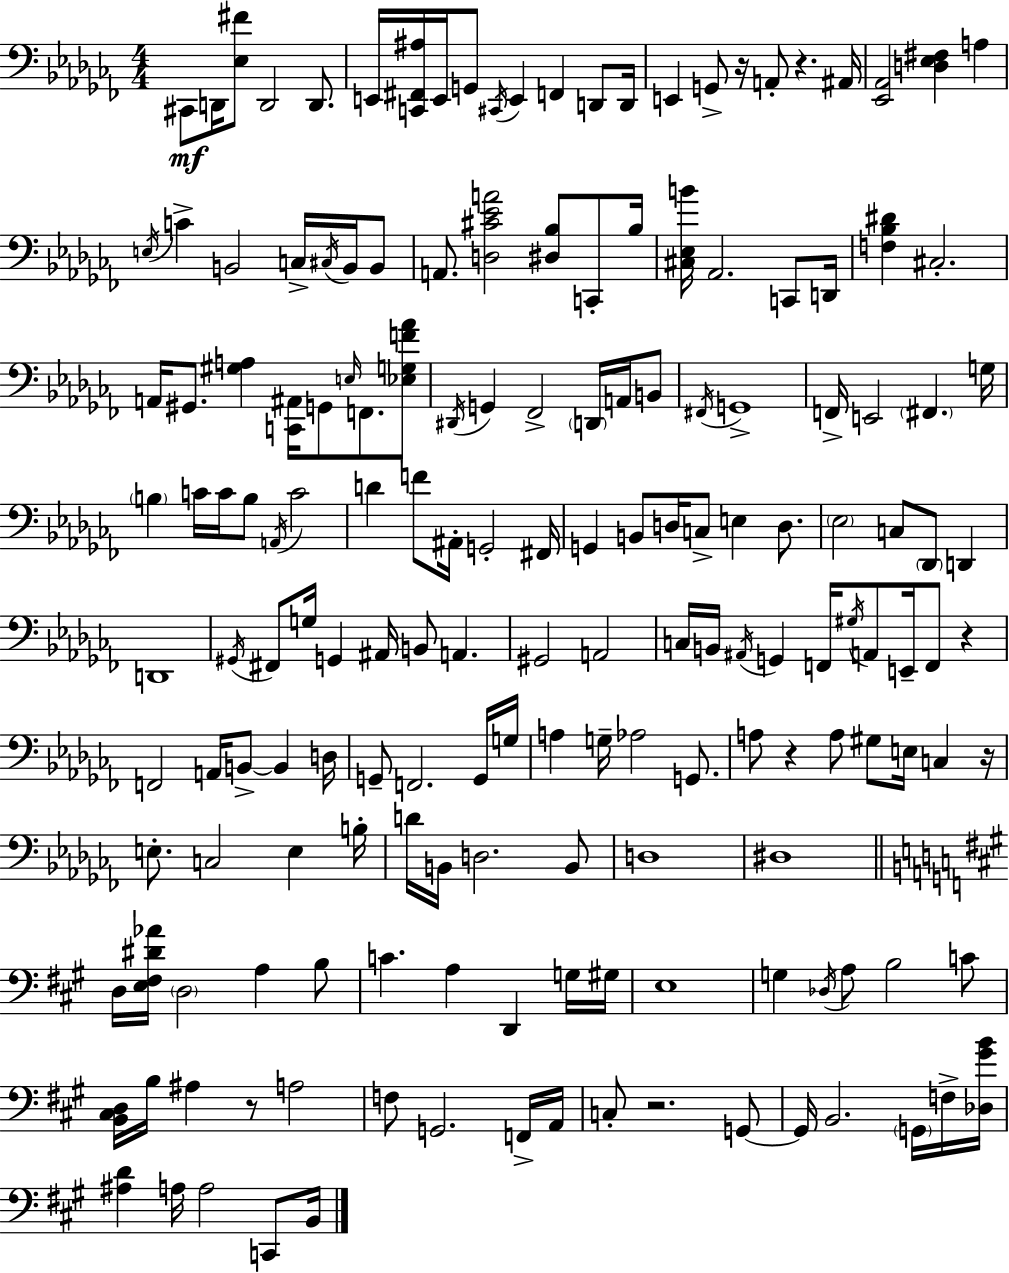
C#2/e D2/s [Eb3,F#4]/e D2/h D2/e. E2/s [C2,F#2,A#3]/s E2/s G2/e {C#2/s} E2/q F2/q D2/e D2/s E2/q G2/e R/s A2/e R/q. A#2/s [Eb2,Ab2]/h [D3,Eb3,F#3]/q A3/q {E3/s} C4/q B2/h C3/s {C#3/s} B2/s B2/e A2/e. [D3,C#4,Eb4,A4]/h [D#3,Bb3]/e C2/e Bb3/s [C#3,Eb3,B4]/s Ab2/h. C2/e D2/s [F3,Bb3,D#4]/q C#3/h. A2/s G#2/e. [G#3,A3]/q [C2,A#2]/s G2/e {E3/s} F2/e. [Eb3,G3,F4,Ab4]/e {D#2/s} G2/q Fb2/h D2/s A2/s B2/e {F#2/s} G2/w F2/s E2/h F#2/q. G3/s B3/q C4/s C4/s B3/e {A2/s} C4/h D4/q F4/e A#2/s G2/h F#2/s G2/q B2/e D3/s C3/e E3/q D3/e. Eb3/h C3/e Db2/e D2/q D2/w {G#2/s} F#2/e G3/s G2/q A#2/s B2/e A2/q. G#2/h A2/h C3/s B2/s {A#2/s} G2/q F2/s {G#3/s} A2/e E2/s F2/e R/q F2/h A2/s B2/e B2/q D3/s G2/e F2/h. G2/s G3/s A3/q G3/s Ab3/h G2/e. A3/e R/q A3/e G#3/e E3/s C3/q R/s E3/e. C3/h E3/q B3/s D4/s B2/s D3/h. B2/e D3/w D#3/w D3/s [E3,F#3,D#4,Ab4]/s D3/h A3/q B3/e C4/q. A3/q D2/q G3/s G#3/s E3/w G3/q {Db3/s} A3/e B3/h C4/e [B2,C#3,D3]/s B3/s A#3/q R/e A3/h F3/e G2/h. F2/s A2/s C3/e R/h. G2/e G2/s B2/h. G2/s F3/s [Db3,G#4,B4]/s [A#3,D4]/q A3/s A3/h C2/e B2/s